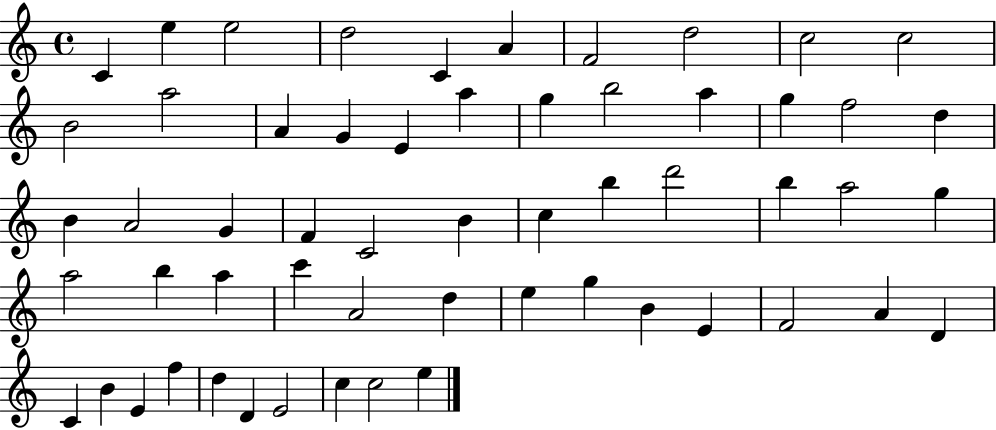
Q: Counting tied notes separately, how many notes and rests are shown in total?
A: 57